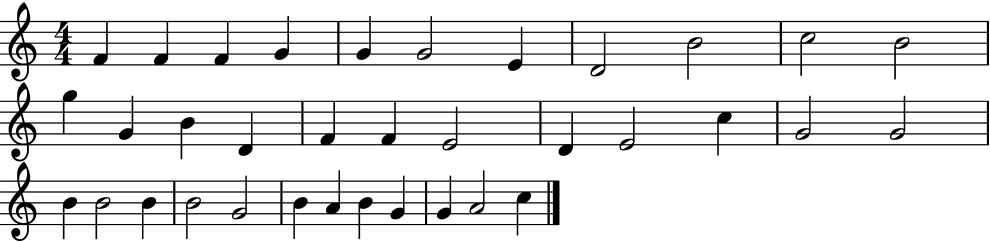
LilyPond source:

{
  \clef treble
  \numericTimeSignature
  \time 4/4
  \key c \major
  f'4 f'4 f'4 g'4 | g'4 g'2 e'4 | d'2 b'2 | c''2 b'2 | \break g''4 g'4 b'4 d'4 | f'4 f'4 e'2 | d'4 e'2 c''4 | g'2 g'2 | \break b'4 b'2 b'4 | b'2 g'2 | b'4 a'4 b'4 g'4 | g'4 a'2 c''4 | \break \bar "|."
}